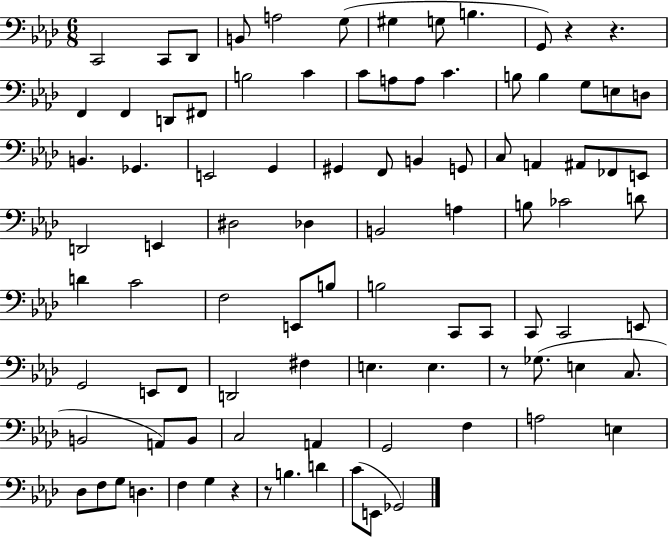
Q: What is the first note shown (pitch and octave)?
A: C2